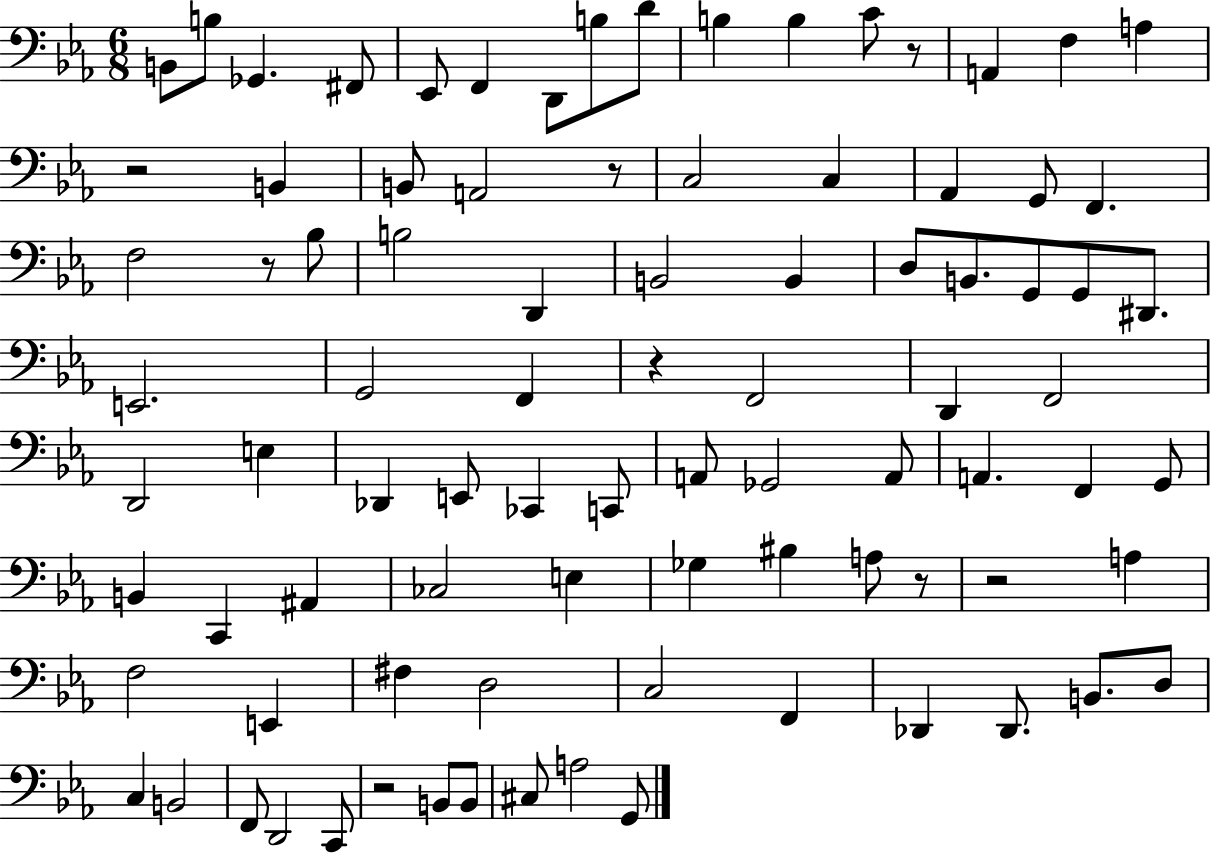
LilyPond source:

{
  \clef bass
  \numericTimeSignature
  \time 6/8
  \key ees \major
  b,8 b8 ges,4. fis,8 | ees,8 f,4 d,8 b8 d'8 | b4 b4 c'8 r8 | a,4 f4 a4 | \break r2 b,4 | b,8 a,2 r8 | c2 c4 | aes,4 g,8 f,4. | \break f2 r8 bes8 | b2 d,4 | b,2 b,4 | d8 b,8. g,8 g,8 dis,8. | \break e,2. | g,2 f,4 | r4 f,2 | d,4 f,2 | \break d,2 e4 | des,4 e,8 ces,4 c,8 | a,8 ges,2 a,8 | a,4. f,4 g,8 | \break b,4 c,4 ais,4 | ces2 e4 | ges4 bis4 a8 r8 | r2 a4 | \break f2 e,4 | fis4 d2 | c2 f,4 | des,4 des,8. b,8. d8 | \break c4 b,2 | f,8 d,2 c,8 | r2 b,8 b,8 | cis8 a2 g,8 | \break \bar "|."
}